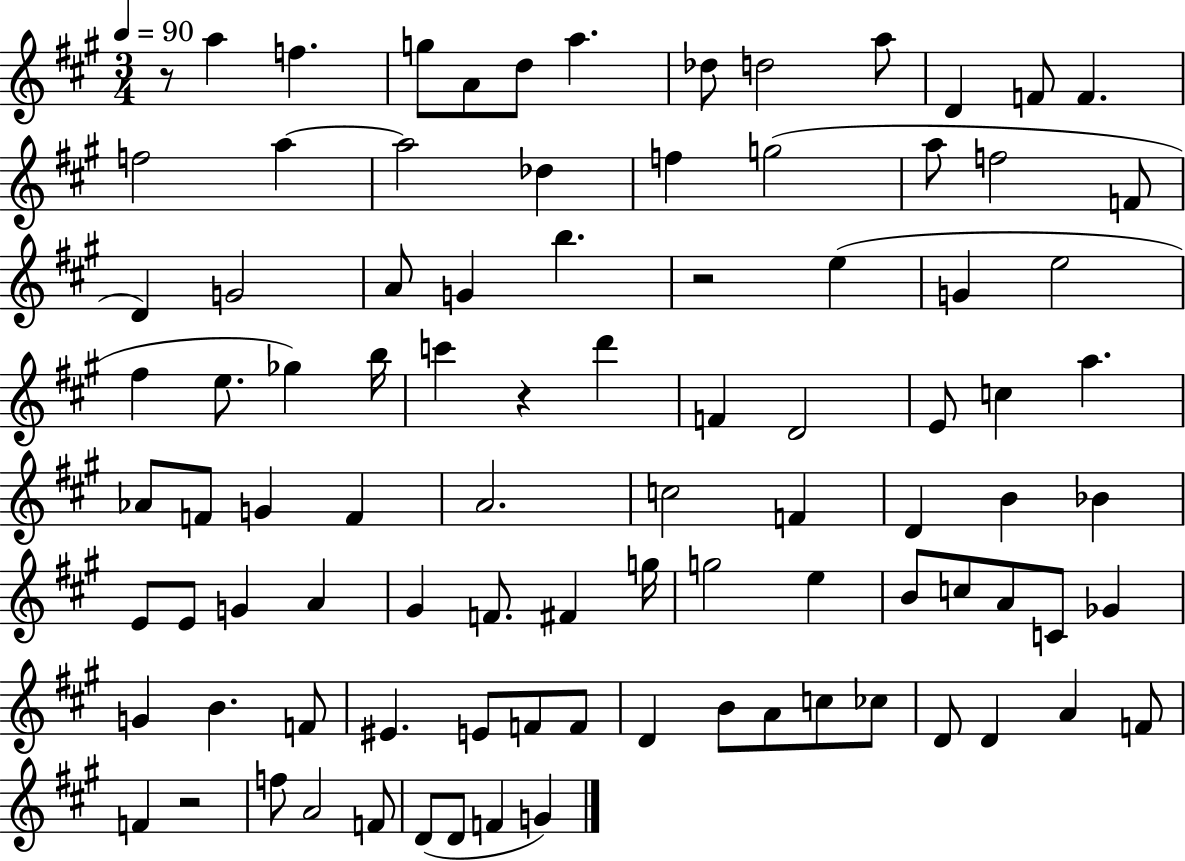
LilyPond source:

{
  \clef treble
  \numericTimeSignature
  \time 3/4
  \key a \major
  \tempo 4 = 90
  r8 a''4 f''4. | g''8 a'8 d''8 a''4. | des''8 d''2 a''8 | d'4 f'8 f'4. | \break f''2 a''4~ | a''2 des''4 | f''4 g''2( | a''8 f''2 f'8 | \break d'4) g'2 | a'8 g'4 b''4. | r2 e''4( | g'4 e''2 | \break fis''4 e''8. ges''4) b''16 | c'''4 r4 d'''4 | f'4 d'2 | e'8 c''4 a''4. | \break aes'8 f'8 g'4 f'4 | a'2. | c''2 f'4 | d'4 b'4 bes'4 | \break e'8 e'8 g'4 a'4 | gis'4 f'8. fis'4 g''16 | g''2 e''4 | b'8 c''8 a'8 c'8 ges'4 | \break g'4 b'4. f'8 | eis'4. e'8 f'8 f'8 | d'4 b'8 a'8 c''8 ces''8 | d'8 d'4 a'4 f'8 | \break f'4 r2 | f''8 a'2 f'8 | d'8( d'8 f'4 g'4) | \bar "|."
}